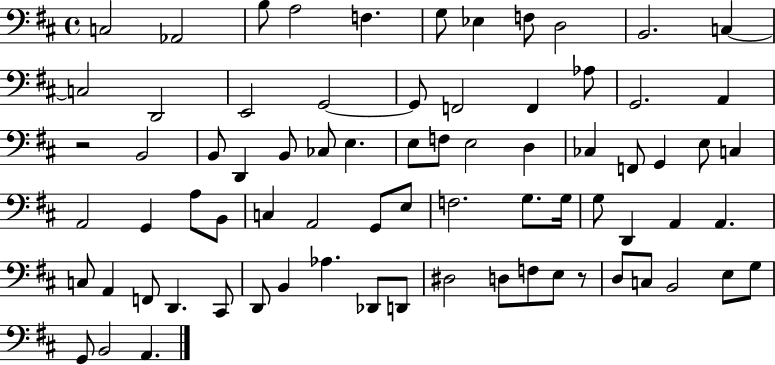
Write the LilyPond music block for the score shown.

{
  \clef bass
  \time 4/4
  \defaultTimeSignature
  \key d \major
  c2 aes,2 | b8 a2 f4. | g8 ees4 f8 d2 | b,2. c4~ | \break c2 d,2 | e,2 g,2~ | g,8 f,2 f,4 aes8 | g,2. a,4 | \break r2 b,2 | b,8 d,4 b,8 ces8 e4. | e8 f8 e2 d4 | ces4 f,8 g,4 e8 c4 | \break a,2 g,4 a8 b,8 | c4 a,2 g,8 e8 | f2. g8. g16 | g8 d,4 a,4 a,4. | \break c8 a,4 f,8 d,4. cis,8 | d,8 b,4 aes4. des,8 d,8 | dis2 d8 f8 e8 r8 | d8 c8 b,2 e8 g8 | \break g,8 b,2 a,4. | \bar "|."
}